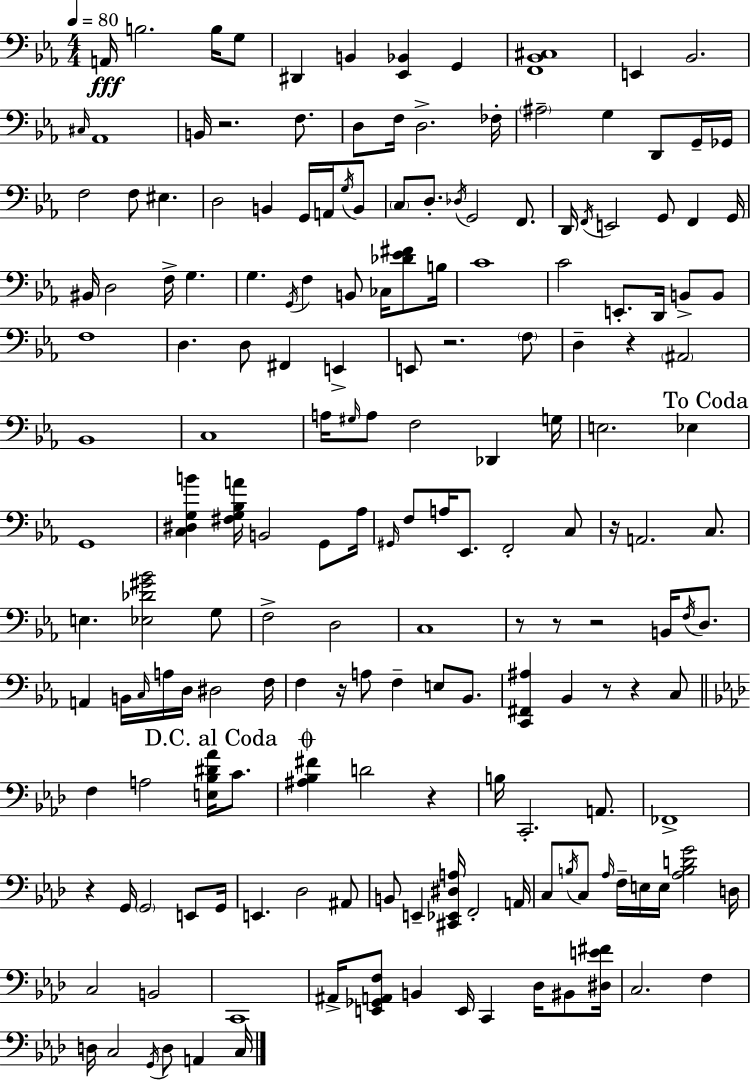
A2/s B3/h. B3/s G3/e D#2/q B2/q [Eb2,Bb2]/q G2/q [F2,Bb2,C#3]/w E2/q Bb2/h. {C#3/s} Ab2/w B2/s R/h. F3/e. D3/e F3/s D3/h. Fb3/s A#3/h G3/q D2/e G2/s Gb2/s F3/h F3/e E#3/q. D3/h B2/q G2/s A2/s {G3/s} B2/e C3/e D3/e. {Db3/s} G2/h F2/e. D2/s {F2/s} E2/h G2/e F2/q G2/s B#2/s D3/h F3/s G3/q. G3/q. {G2/s} F3/q B2/e Cb3/s [Db4,Eb4,F#4]/e B3/s C4/w C4/h E2/e. D2/s B2/e B2/e F3/w D3/q. D3/e F#2/q E2/q E2/e R/h. F3/e D3/q R/q A#2/h Bb2/w C3/w A3/s {G#3/s} A3/e F3/h Db2/q G3/s E3/h. Eb3/q G2/w [C3,D#3,G3,B4]/q [F#3,G3,Bb3,A4]/s B2/h G2/e Ab3/s {G#2/s} F3/e A3/s Eb2/e. F2/h C3/e R/s A2/h. C3/e. E3/q. [Eb3,Db4,G#4,Bb4]/h G3/e F3/h D3/h C3/w R/e R/e R/h B2/s {F3/s} D3/e. A2/q B2/s {C3/s} A3/s D3/s D#3/h F3/s F3/q R/s A3/e F3/q E3/e Bb2/e. [C2,F#2,A#3]/q Bb2/q R/e R/q C3/e F3/q A3/h [E3,Bb3,D#4,Ab4]/s C4/e. [A#3,Bb3,F#4]/q D4/h R/q B3/s C2/h. A2/e. Fb2/w R/q G2/s G2/h E2/e G2/s E2/q. Db3/h A#2/e B2/e E2/q [C#2,Eb2,D#3,A3]/s F2/h A2/s C3/e {B3/s} C3/e {Ab3/s} F3/s E3/s E3/s [Ab3,B3,D4,G4]/h D3/s C3/h B2/h C2/w A#2/s [E2,Gb2,A2,F3]/e B2/q E2/s C2/q Db3/s B#2/e [D#3,E4,F#4]/s C3/h. F3/q D3/s C3/h {G2/s} D3/e A2/q C3/s